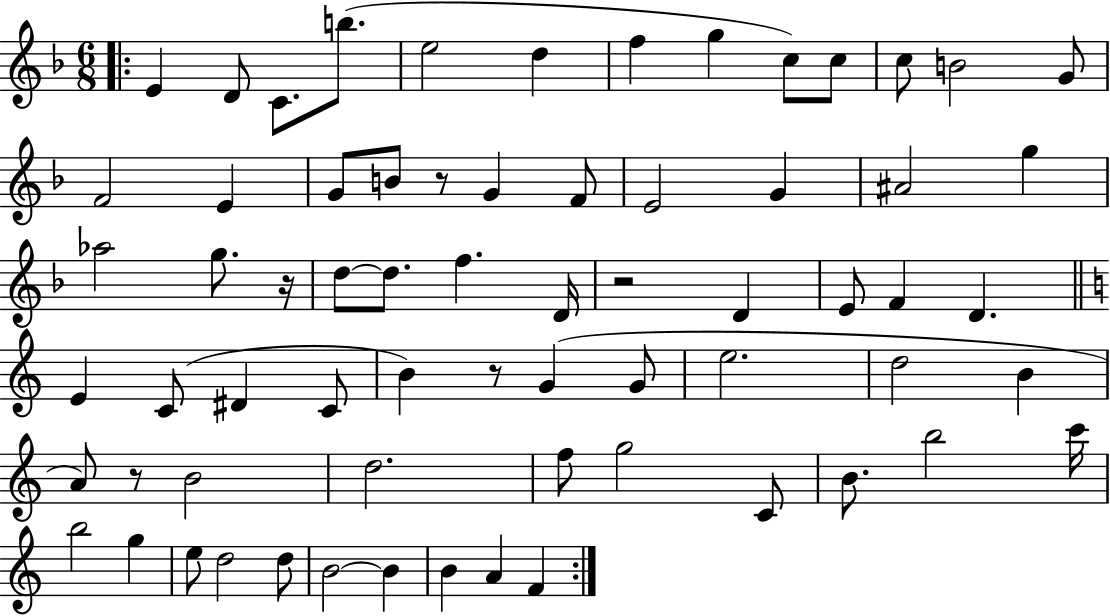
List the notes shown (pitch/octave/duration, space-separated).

E4/q D4/e C4/e. B5/e. E5/h D5/q F5/q G5/q C5/e C5/e C5/e B4/h G4/e F4/h E4/q G4/e B4/e R/e G4/q F4/e E4/h G4/q A#4/h G5/q Ab5/h G5/e. R/s D5/e D5/e. F5/q. D4/s R/h D4/q E4/e F4/q D4/q. E4/q C4/e D#4/q C4/e B4/q R/e G4/q G4/e E5/h. D5/h B4/q A4/e R/e B4/h D5/h. F5/e G5/h C4/e B4/e. B5/h C6/s B5/h G5/q E5/e D5/h D5/e B4/h B4/q B4/q A4/q F4/q